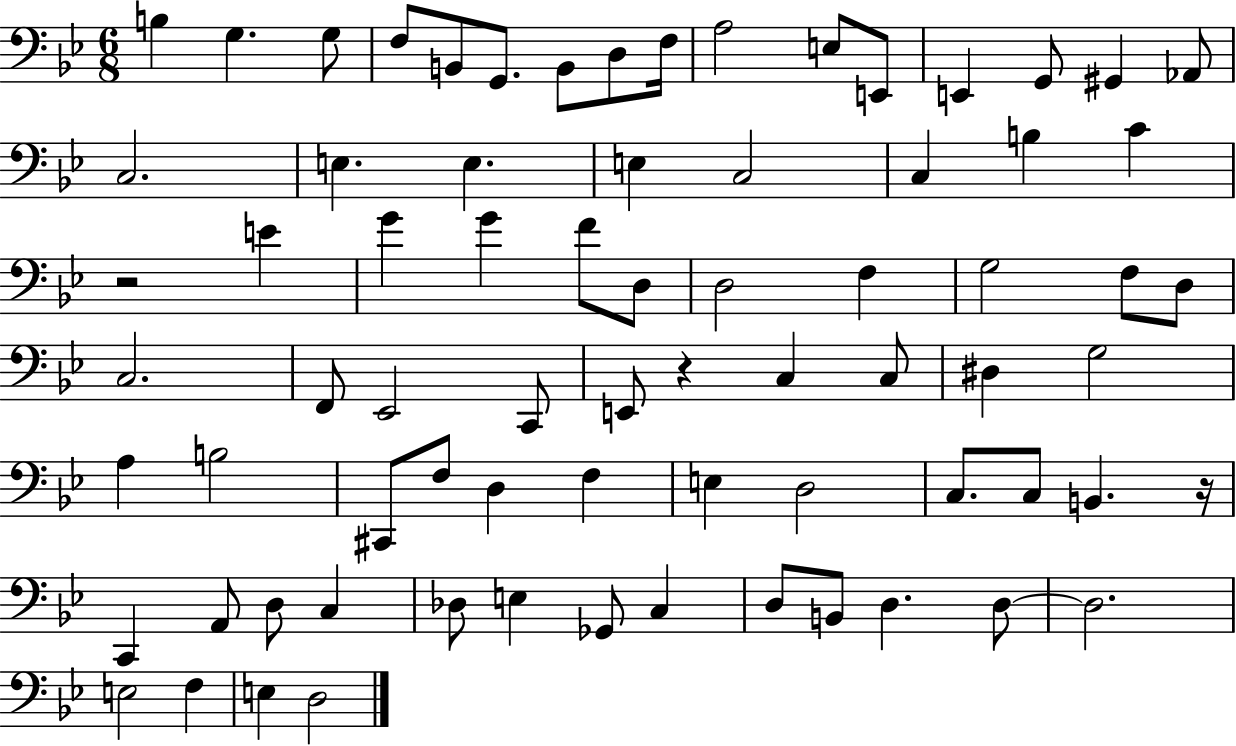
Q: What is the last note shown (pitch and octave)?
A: D3